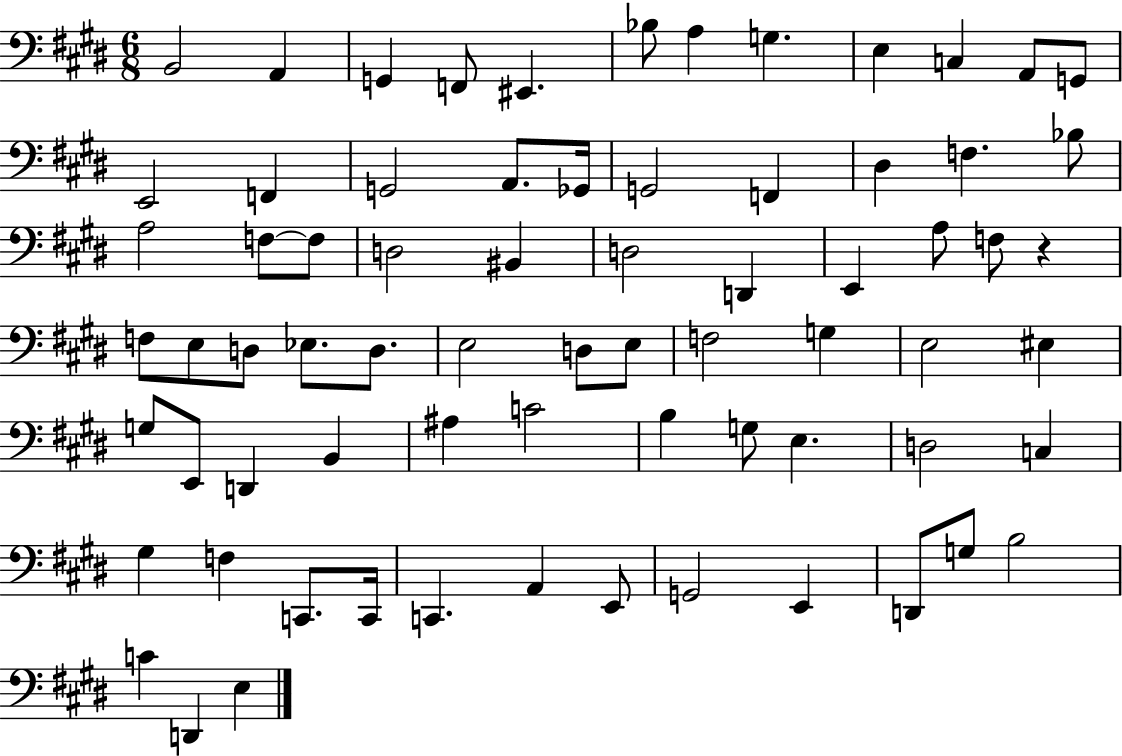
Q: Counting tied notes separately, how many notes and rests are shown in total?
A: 71